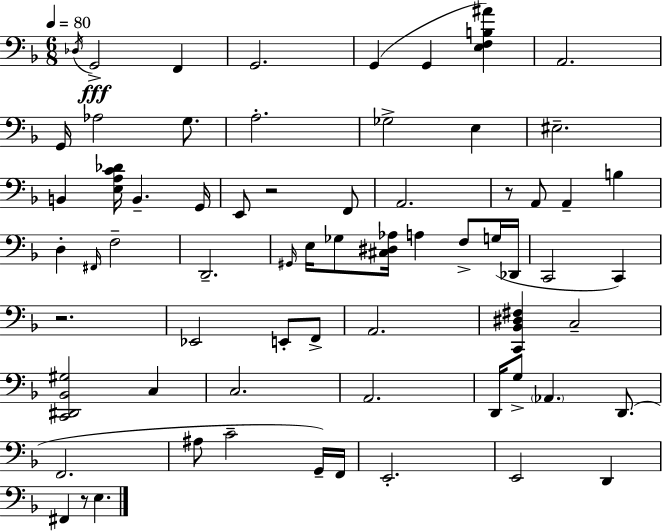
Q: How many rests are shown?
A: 4